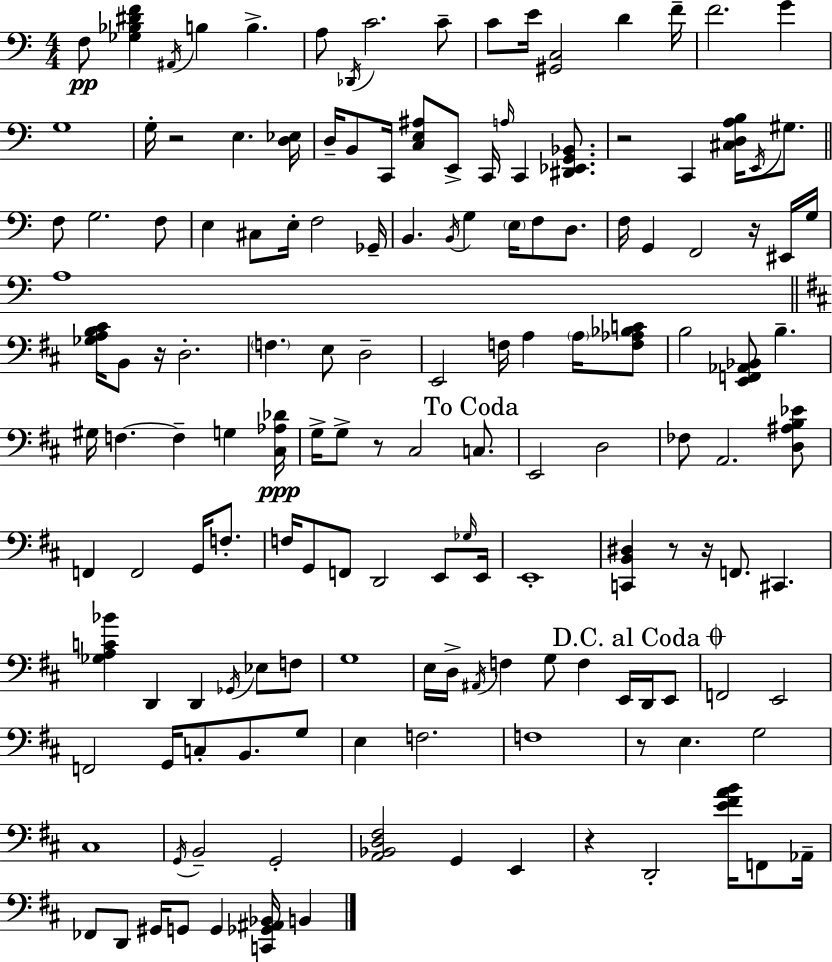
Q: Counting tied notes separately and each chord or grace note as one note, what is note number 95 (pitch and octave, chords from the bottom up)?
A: F2